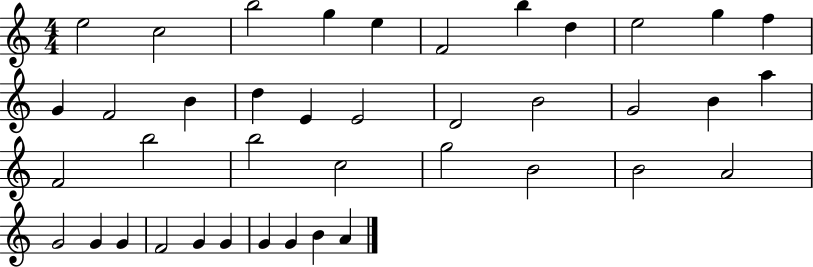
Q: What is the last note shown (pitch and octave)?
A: A4